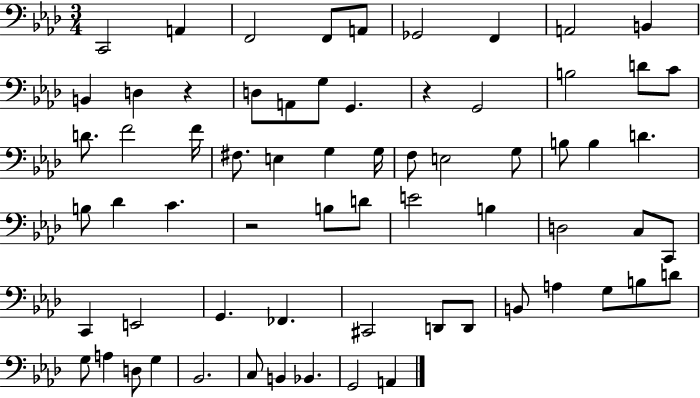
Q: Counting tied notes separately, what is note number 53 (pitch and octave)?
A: B3